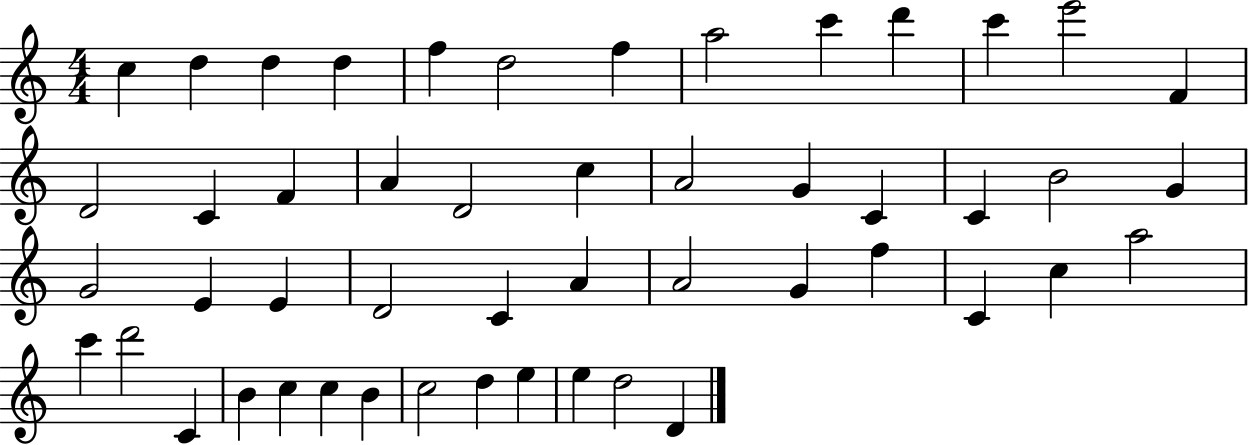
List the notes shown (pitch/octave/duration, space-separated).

C5/q D5/q D5/q D5/q F5/q D5/h F5/q A5/h C6/q D6/q C6/q E6/h F4/q D4/h C4/q F4/q A4/q D4/h C5/q A4/h G4/q C4/q C4/q B4/h G4/q G4/h E4/q E4/q D4/h C4/q A4/q A4/h G4/q F5/q C4/q C5/q A5/h C6/q D6/h C4/q B4/q C5/q C5/q B4/q C5/h D5/q E5/q E5/q D5/h D4/q